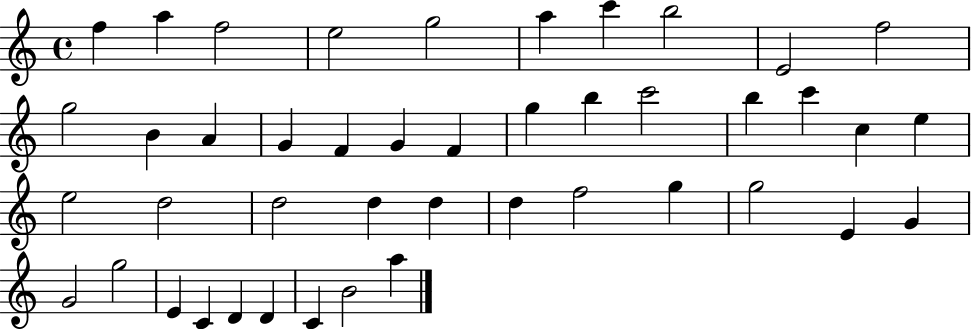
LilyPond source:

{
  \clef treble
  \time 4/4
  \defaultTimeSignature
  \key c \major
  f''4 a''4 f''2 | e''2 g''2 | a''4 c'''4 b''2 | e'2 f''2 | \break g''2 b'4 a'4 | g'4 f'4 g'4 f'4 | g''4 b''4 c'''2 | b''4 c'''4 c''4 e''4 | \break e''2 d''2 | d''2 d''4 d''4 | d''4 f''2 g''4 | g''2 e'4 g'4 | \break g'2 g''2 | e'4 c'4 d'4 d'4 | c'4 b'2 a''4 | \bar "|."
}